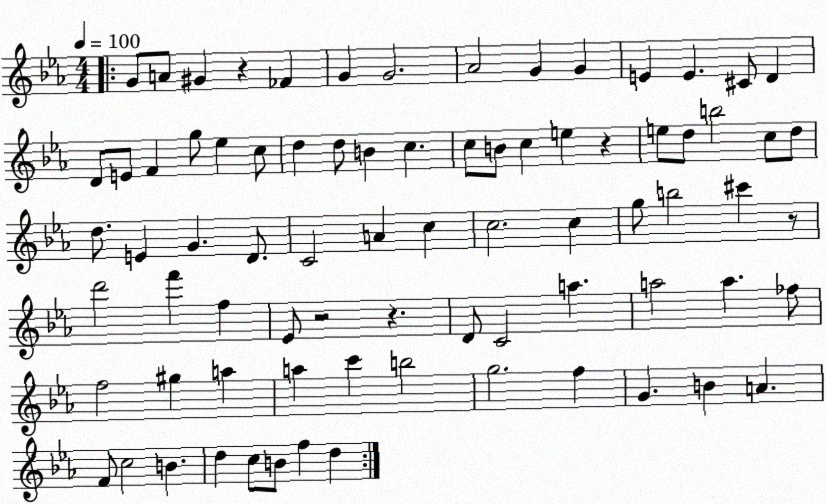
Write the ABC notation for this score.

X:1
T:
M:4/4
L:1/8
Q:1/4=100
K:Eb
|: G =A ^G2 z2 _F2 | G2 G6 | A4 G2 G2 | =E2 =E3 ^C D2 |
D =E F2 g _e2 c | d2 d =B2 c3 | c =B c2 =e2 z2 | =e d =b4 c d |
d3/2 =E2 G3 D3/2 | C4 =A2 c2 | c6 c2 | g =b4 ^c'2 z |
d'4 f'2 f2 | E z4 z3 | D C4 =a3 | =a4 =a3 _f |
f4 ^g2 =a2 | =a2 c'2 =b4 | g6 f2 | G3 =B2 =A3 |
F c4 =B3 | d2 c =B f2 d2 :|